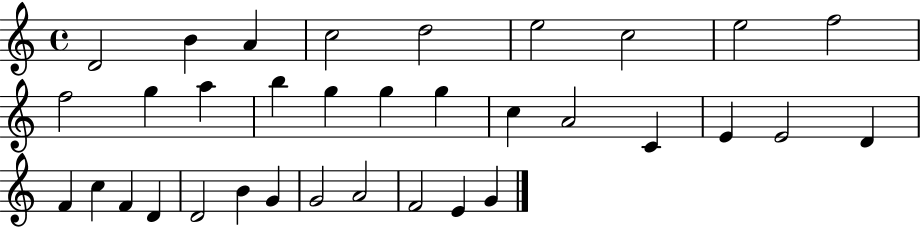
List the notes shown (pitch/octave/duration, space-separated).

D4/h B4/q A4/q C5/h D5/h E5/h C5/h E5/h F5/h F5/h G5/q A5/q B5/q G5/q G5/q G5/q C5/q A4/h C4/q E4/q E4/h D4/q F4/q C5/q F4/q D4/q D4/h B4/q G4/q G4/h A4/h F4/h E4/q G4/q